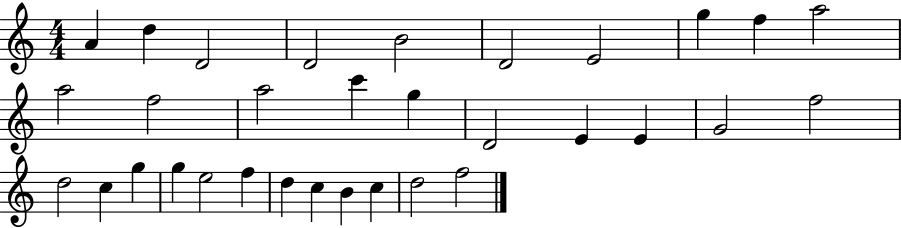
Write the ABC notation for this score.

X:1
T:
M:4/4
L:1/8
K:C
A2 d2 D4 | D4 B4 | D4 E4 | g2 f2 a4 |
a4 f4 | a4 c'2 g2 | D4 E2 E2 | G4 f4 |
d4 c2 g2 | g2 e4 f2 | d2 c2 B2 c2 | d4 f4 |]